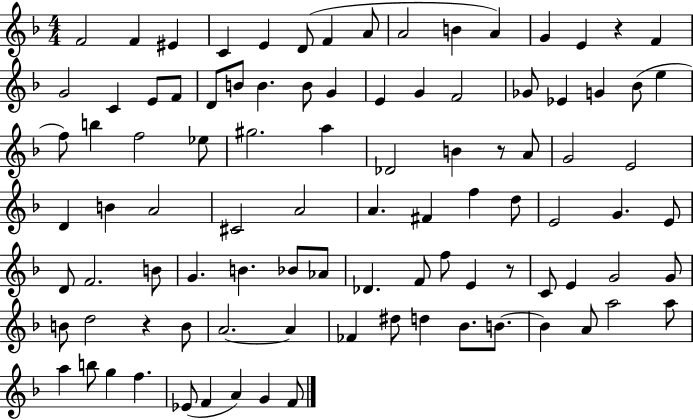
F4/h F4/q E#4/q C4/q E4/q D4/e F4/q A4/e A4/h B4/q A4/q G4/q E4/q R/q F4/q G4/h C4/q E4/e F4/e D4/e B4/e B4/q. B4/e G4/q E4/q G4/q F4/h Gb4/e Eb4/q G4/q Bb4/e E5/q F5/e B5/q F5/h Eb5/e G#5/h. A5/q Db4/h B4/q R/e A4/e G4/h E4/h D4/q B4/q A4/h C#4/h A4/h A4/q. F#4/q F5/q D5/e E4/h G4/q. E4/e D4/e F4/h. B4/e G4/q. B4/q. Bb4/e Ab4/e Db4/q. F4/e F5/e E4/q R/e C4/e E4/q G4/h G4/e B4/e D5/h R/q B4/e A4/h. A4/q Fb4/q D#5/e D5/q Bb4/e. B4/e. B4/q A4/e A5/h A5/e A5/q B5/e G5/q F5/q. Eb4/e F4/q A4/q G4/q F4/e